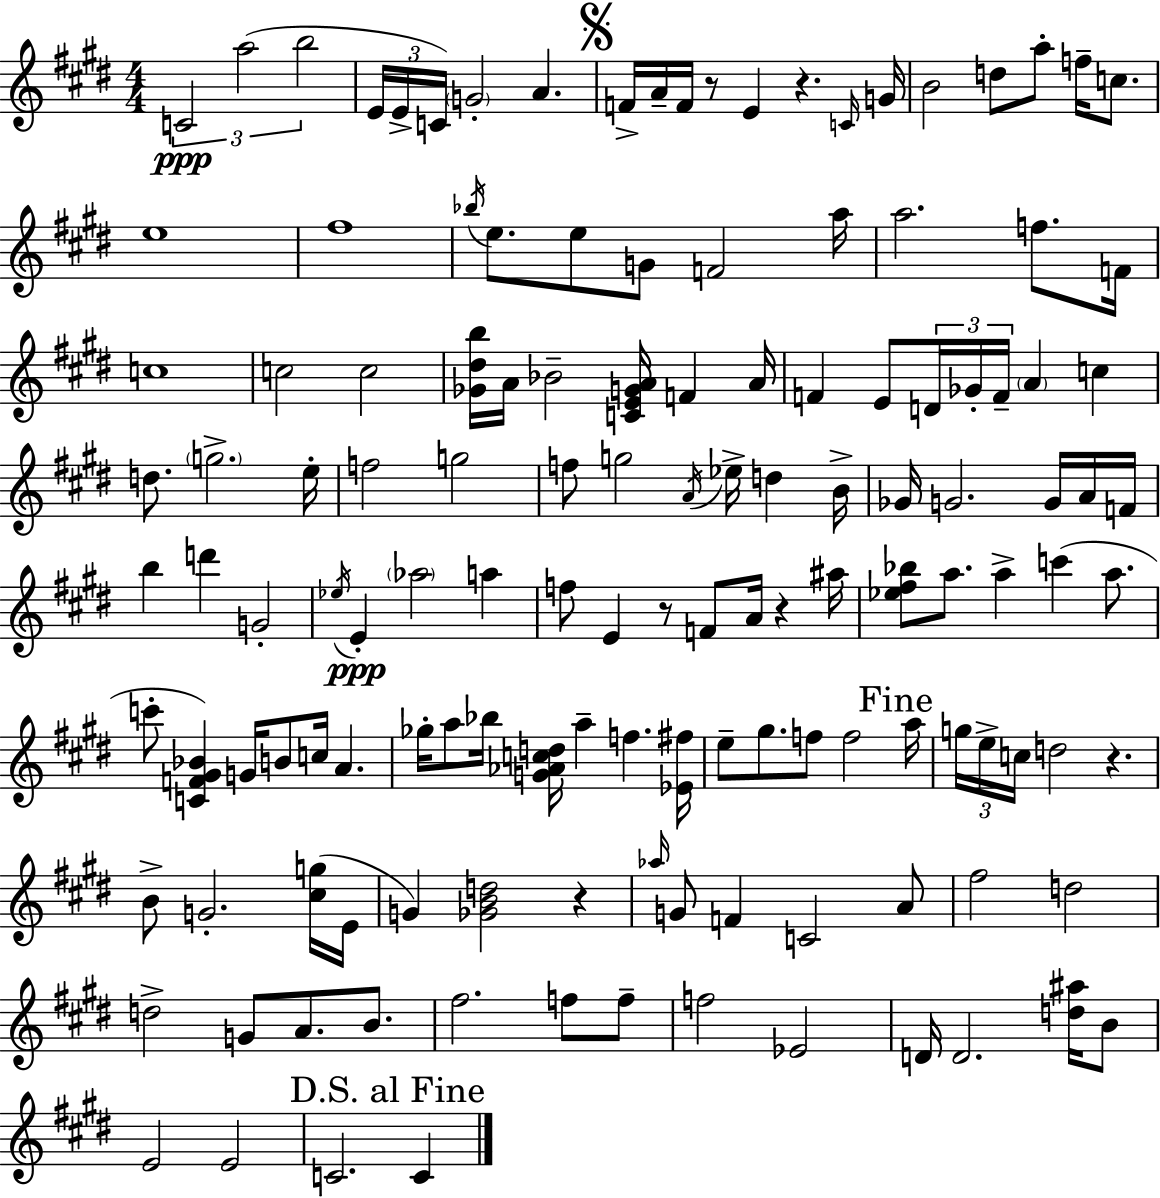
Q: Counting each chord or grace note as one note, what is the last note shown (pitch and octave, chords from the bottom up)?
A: C4